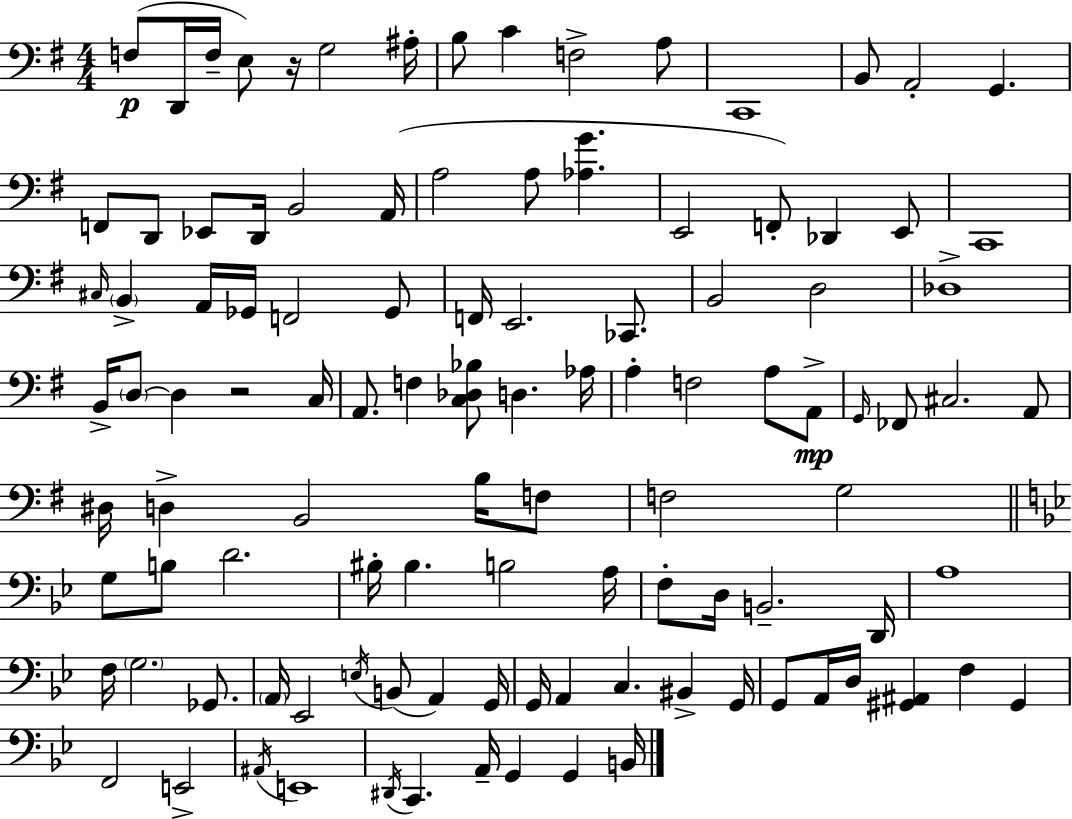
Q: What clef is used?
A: bass